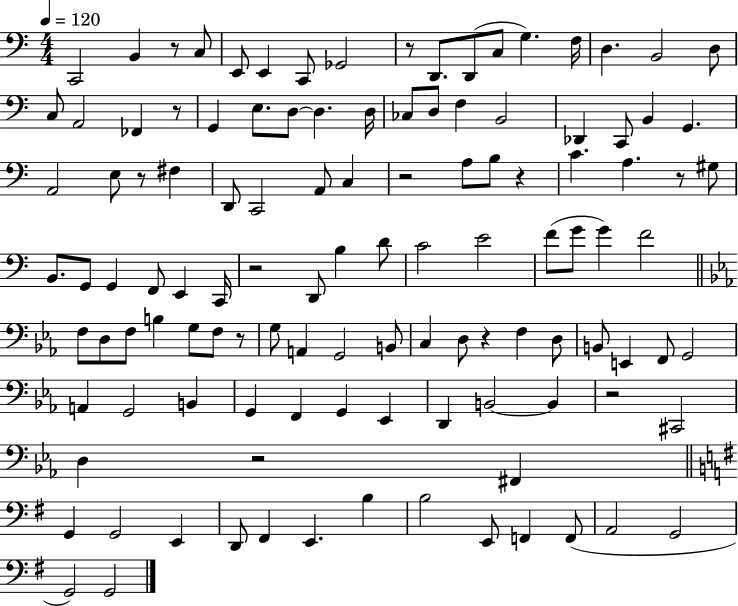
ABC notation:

X:1
T:
M:4/4
L:1/8
Q:1/4=120
K:C clef=bass
C,,4 B,,2 z C, | E,, E,,2 C,, _G,,4 | z D,,3/2 (D,, C, G,3) F,/2 | D,3 B,,4 D, |
C, A,,4 _F,,2 z | G,,2 E,3/2 D,- D,3 D,/2 | _C, D, F,2 B,,4 | _D,,2 C,, B,,2 G,,3 |
A,,4 E, z ^F,2 | D,, C,,4 A,, C,2 | z4 A, B, z2 | C3 A,3 z ^G, |
B,,3/2 G,, G,,2 F,, E,,2 C,,/2 | z4 D,, B,2 D | C4 E4 | (F G G2) F4 ||
K:Eb clef=bass
F, D, F, =B,2 G, F, z | G, =A,,2 G,,4 =B,, | C,2 D, z2 F,2 D, | =B,, =E,,2 F,, G,,4 |
=A,,2 G,,4 =B,,2 | G,,2 F,,2 G,,2 E,,2 | D,,2 =B,,4- =B,,2 | z4 ^C,,4 |
D,2 z4 ^F,,2 ||
K:G clef=bass
G,,2 G,,4 E,,2 | D,, F,,2 E,,3 B,2 | B,4 E,, =F,,2 (=F,, | A,,4 G,,4 |
G,,4) G,,4 |]